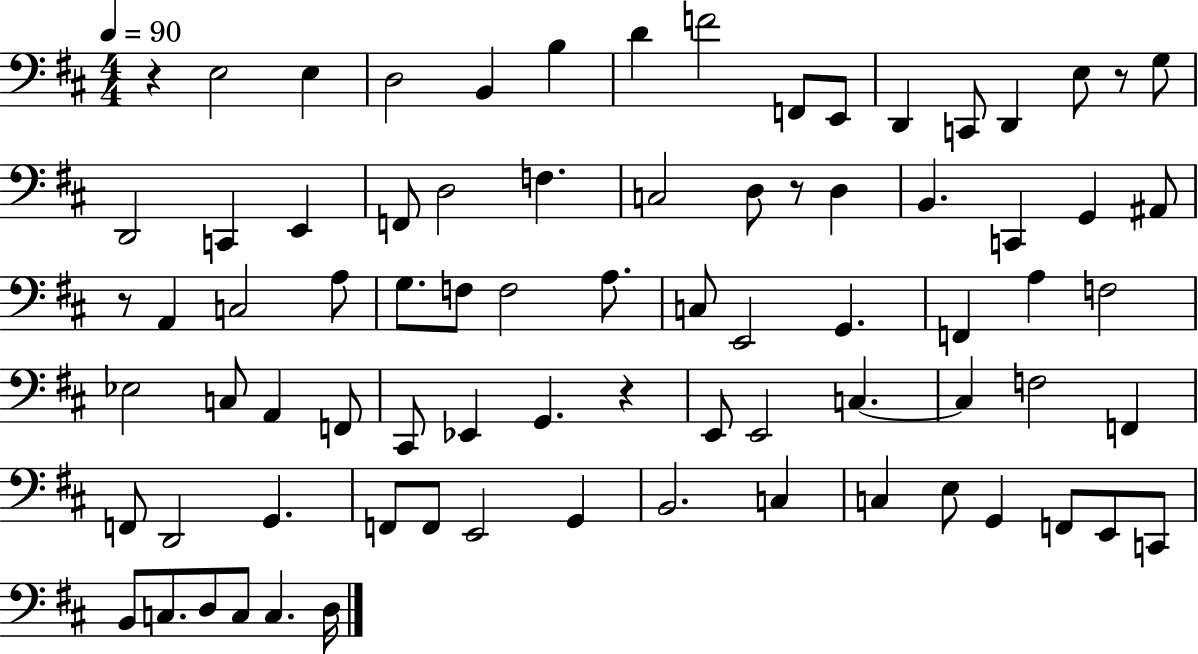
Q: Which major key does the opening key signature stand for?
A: D major